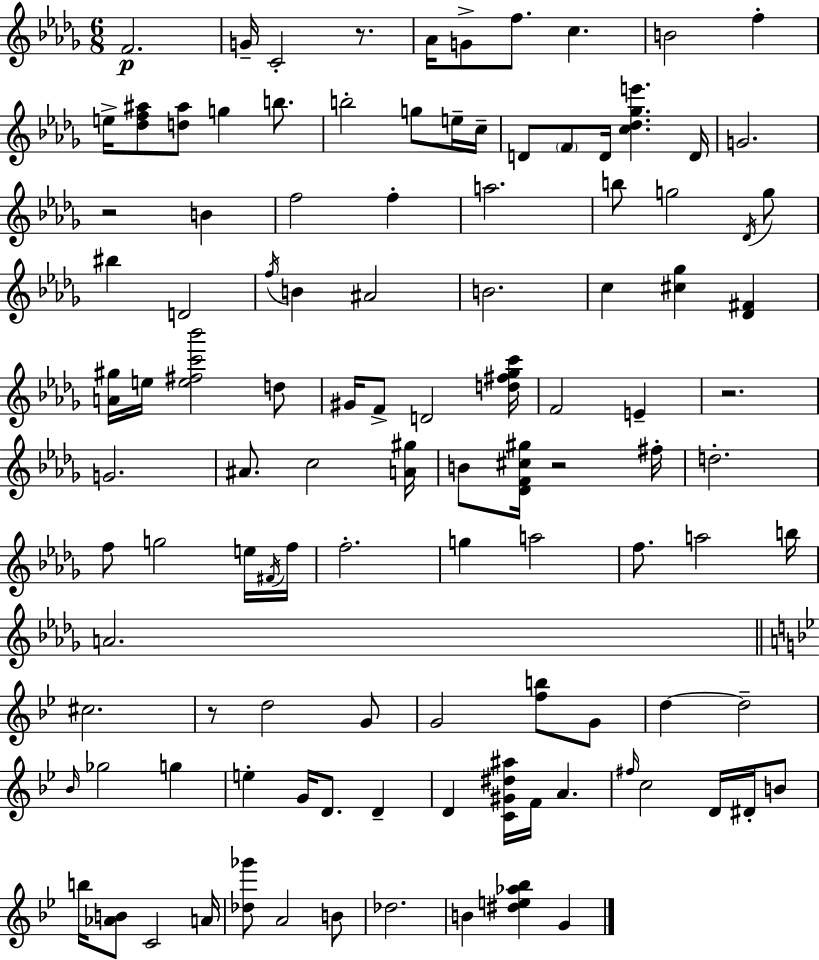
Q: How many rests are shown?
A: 5